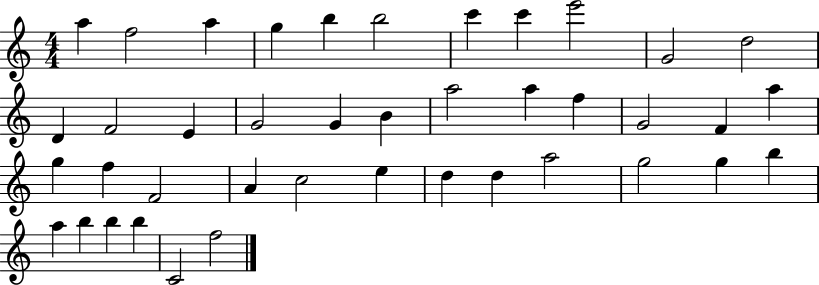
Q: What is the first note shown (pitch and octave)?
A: A5